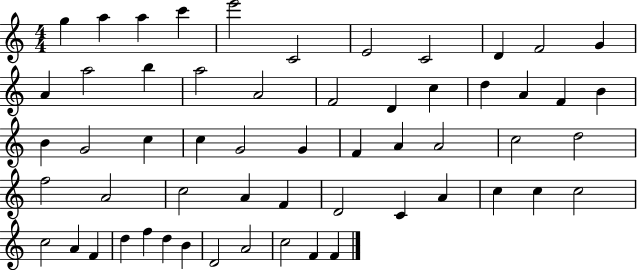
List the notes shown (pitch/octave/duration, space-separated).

G5/q A5/q A5/q C6/q E6/h C4/h E4/h C4/h D4/q F4/h G4/q A4/q A5/h B5/q A5/h A4/h F4/h D4/q C5/q D5/q A4/q F4/q B4/q B4/q G4/h C5/q C5/q G4/h G4/q F4/q A4/q A4/h C5/h D5/h F5/h A4/h C5/h A4/q F4/q D4/h C4/q A4/q C5/q C5/q C5/h C5/h A4/q F4/q D5/q F5/q D5/q B4/q D4/h A4/h C5/h F4/q F4/q